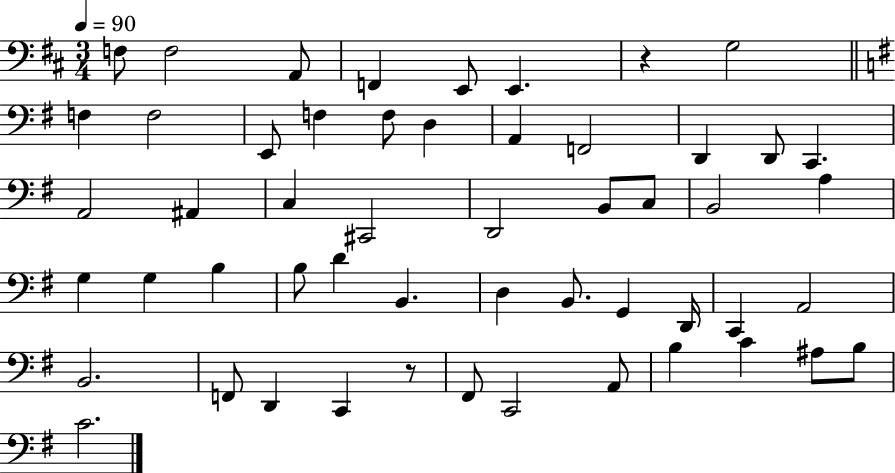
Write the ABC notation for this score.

X:1
T:
M:3/4
L:1/8
Q:1/4=90
K:D clef=bass
=F, =F,4 A,, | =F,,2 E,, E,,3 | z2 G,4 ||
K:Em clef=bass
=F,2 =F,4 | E,, =F,2 =F, D,2 | A,,2 =F,,4 | D,,2 D,, C,,3 |
A,,4 ^A,,2 | C,2 ^C,,4 | D,,4 B,, C, | B,,4 A,2 |
G,2 G,2 B,2 | B, D2 B,,3 | D,2 B,,3/2 G,,2 D,,/2 | C,,2 A,,4 |
B,,6 | =F,, D,,2 C,,2 z | F,, C,,4 A,, | B,2 C2 ^A, B, |
C6 |]